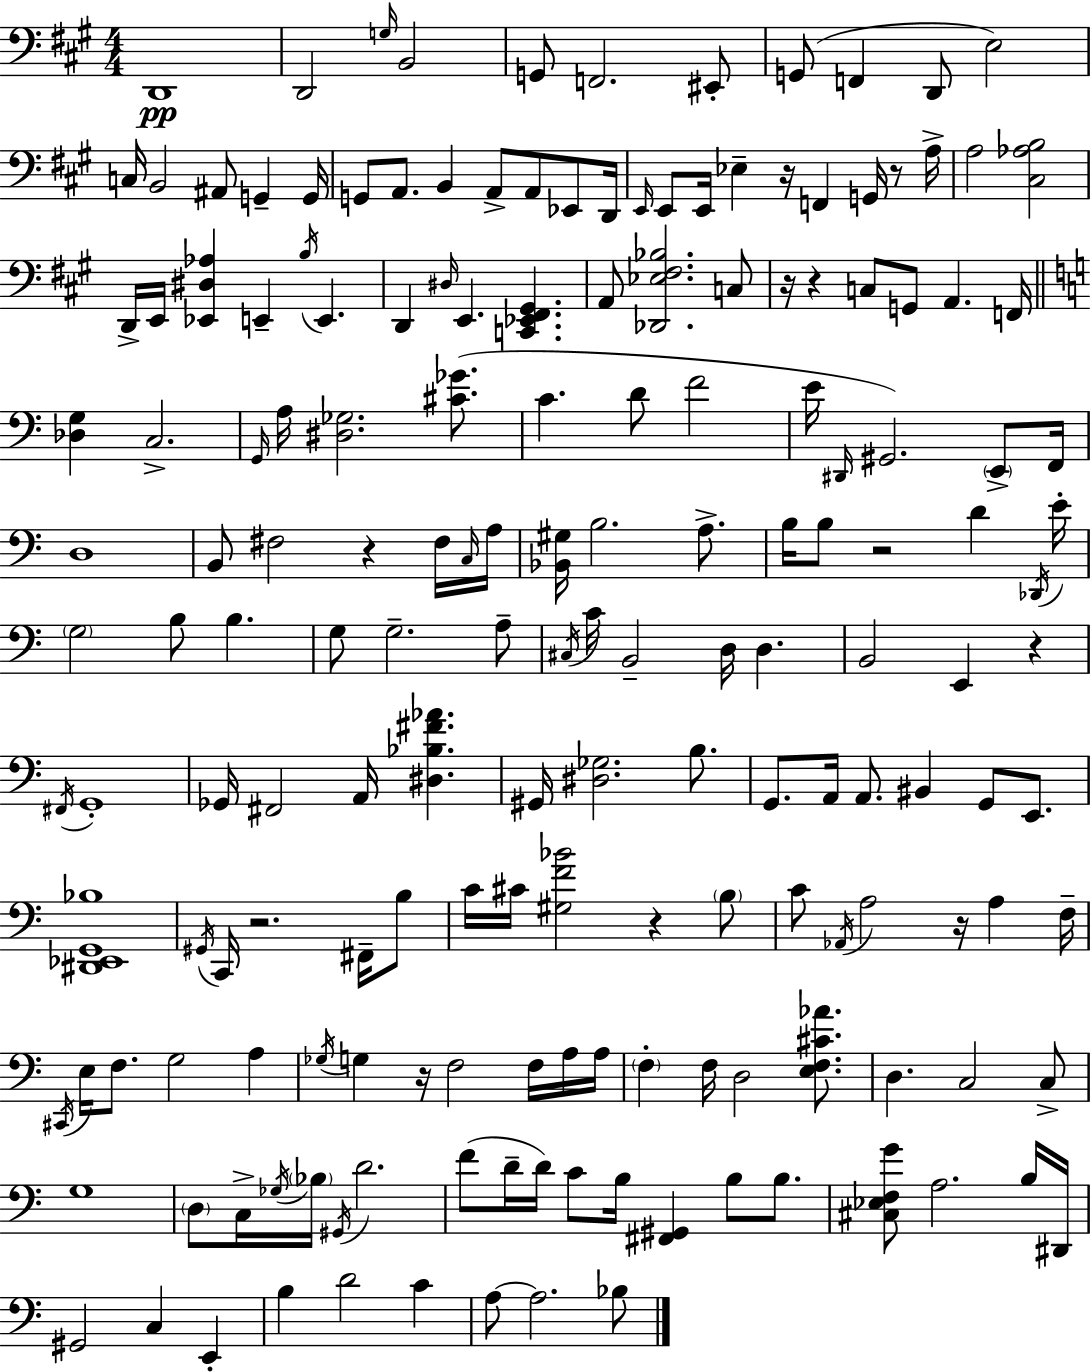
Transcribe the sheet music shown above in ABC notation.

X:1
T:
M:4/4
L:1/8
K:A clef=bass
!pp!D,,8 | D,,4 {=G,/2} B,,4 | =G,, =F,,6 .^E,, | (=G,, =F,,2 D,, E,4) |
=C,/2 B,,4 ^A,, !tenuto!=G,,2 =G,,/2 | =G,, A,,3/2 B,,2 !accent!A,, A,, _E,, D,,/2 | {E,,/2} E,, E,,/2 !tenuto!_E,2 z/2 =F,,2 =G,,/2 z !accent!A,/2 | A,4 [C,_A,B,]4 |
!accent!D,,/2 E,,/2 [_E,,^D,_A,]2 !tenuto!=E,,2 {/B,/2} =E,,3 | D,,2 {^D,/2} E,,3 [=C,,_E,,F,,G,,]3 | A,, [_D,,_E,F,_B,]6 =C, | z/2 z2 =C, =G,, A,,3 =F,,/2 ||
K:C clef=bass
[_D,G,]2 !accent!C,6 | {G,,/2} A,/2 [^D,_G,]6 ([^C_G]3/2 | C3 D F4 | E/2 {^D,,/2} ^G,,6) !accent!E,, F,,/2 |
D,8 | B,, ^F,4 z2 ^F,/2 {C,/2} A,/2 | [_B,,^G,]/2 =B,6 !accent!A,3/2 | B,/2 B, z4 D2 {/_D,,/2} .E/2 |
G,4 B, B,3 | G, !tenuto!G,6 !tenuto!A, | {/^C,/2} =C/2 !tenuto!B,,4 D,/2 D,3 | B,,4 E,,2 z2 |
{/^F,,/2} .G,,8 | _G,,/2 ^F,,4 A,,/2 [^D,_B,^F_A]3 | ^G,,/2 [^D,_G,]6 B,3/2 | G,,3/2 A,,/2 A,,3/2 ^B,,2 G,, E,,3/2 |
[^D,,_E,,G,,_B,]8 | {/^G,,/2} C,,/2 z6 !tenuto!^F,,/2 B, | C/2 ^C/2 [^G,F_B]4 z2 =B, | C {/_A,,/2} =A,4 z/2 =A,2 !tenuto!F,/2 |
{/^C,,/2} E,/2 F,3/2 G,4 A,2 | {/_G,/2} =G,2 z/2 F,4 F,/2 A,/2 A,/2 | .F,2 F,/2 D,4 [E,F,^C_A]3/2 | D,3 C,4 !accent!C, |
G,8 | D, !accent!C,/2 {/_G,/2} _B,/2 {/^G,,/2} D6 | (F !tenuto!D/2 D/2) C B,/2 [^F,,^G,,]2 B, B,3/2 | [^C,_E,F,G] A,6 B,/2 ^D,,/2 |
^G,,4 C,2 .E,,2 | B,2 D4 C2 | A,- A,6 _B, |]